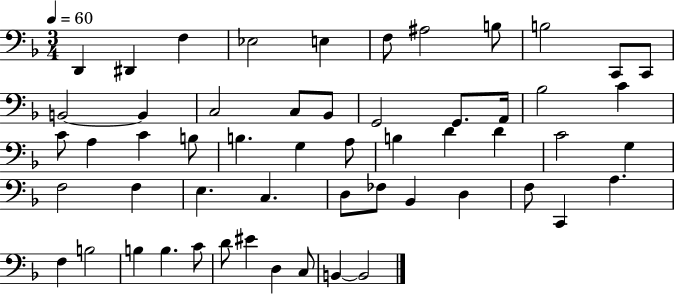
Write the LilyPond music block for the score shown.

{
  \clef bass
  \numericTimeSignature
  \time 3/4
  \key f \major
  \tempo 4 = 60
  d,4 dis,4 f4 | ees2 e4 | f8 ais2 b8 | b2 c,8 c,8 | \break b,2~ b,4 | c2 c8 bes,8 | g,2 g,8. a,16 | bes2 c'4 | \break c'8 a4 c'4 b8 | b4. g4 a8 | b4 d'4 d'4 | c'2 g4 | \break f2 f4 | e4. c4. | d8 fes8 bes,4 d4 | f8 c,4 a4. | \break f4 b2 | b4 b4. c'8 | d'8 eis'4 d4 c8 | b,4~ b,2 | \break \bar "|."
}